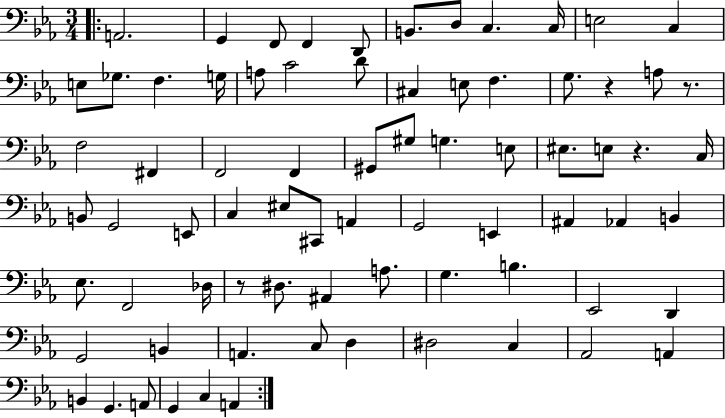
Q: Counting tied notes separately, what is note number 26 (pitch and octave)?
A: F2